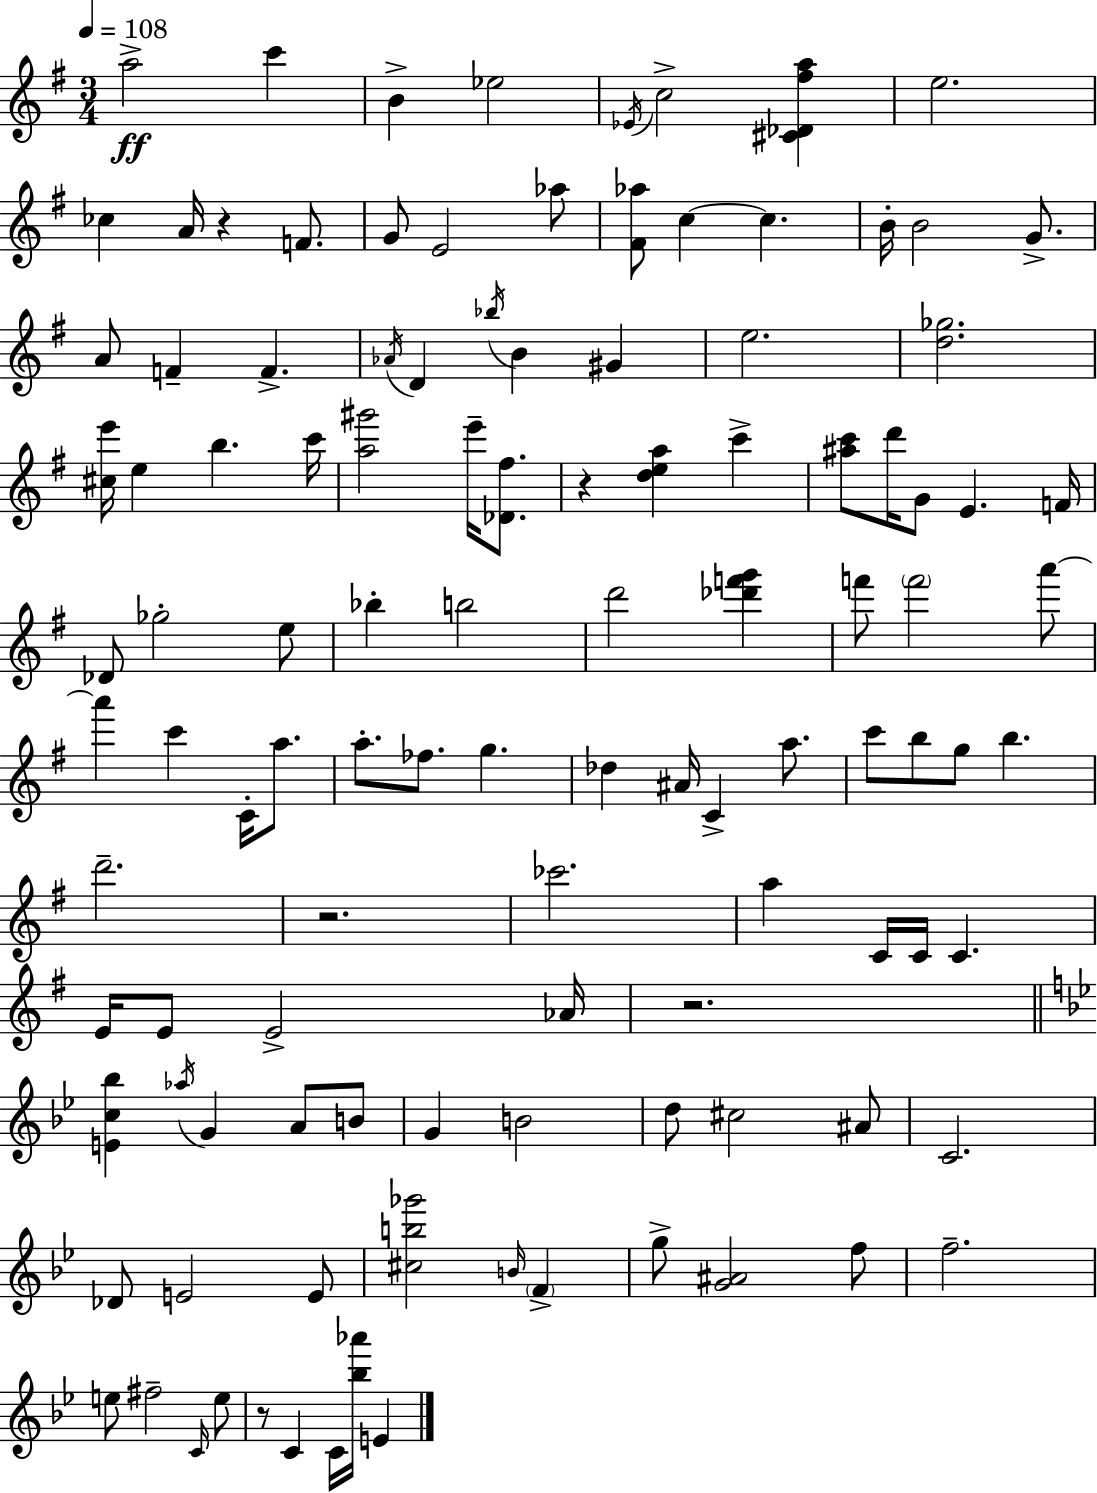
A5/h C6/q B4/q Eb5/h {Eb4/s} C5/h [C#4,Db4,F#5,A5]/q E5/h. Cb5/q A4/s R/q F4/e. G4/e E4/h Ab5/e [F#4,Ab5]/e C5/q C5/q. B4/s B4/h G4/e. A4/e F4/q F4/q. {Ab4/s} D4/q {Bb5/s} B4/q G#4/q E5/h. [D5,Gb5]/h. [C#5,E6]/s E5/q B5/q. C6/s [A5,G#6]/h E6/s [Db4,F#5]/e. R/q [D5,E5,A5]/q C6/q [A#5,C6]/e D6/s G4/e E4/q. F4/s Db4/e Gb5/h E5/e Bb5/q B5/h D6/h [Db6,F6,G6]/q F6/e F6/h A6/e A6/q C6/q C4/s A5/e. A5/e. Fb5/e. G5/q. Db5/q A#4/s C4/q A5/e. C6/e B5/e G5/e B5/q. D6/h. R/h. Cb6/h. A5/q C4/s C4/s C4/q. E4/s E4/e E4/h Ab4/s R/h. [E4,C5,Bb5]/q {Ab5/s} G4/q A4/e B4/e G4/q B4/h D5/e C#5/h A#4/e C4/h. Db4/e E4/h E4/e [C#5,B5,Gb6]/h {B4/s} F4/q G5/e [G4,A#4]/h F5/e F5/h. E5/e F#5/h {C4/s} E5/e R/e C4/q C4/s [Bb5,Ab6]/s E4/q